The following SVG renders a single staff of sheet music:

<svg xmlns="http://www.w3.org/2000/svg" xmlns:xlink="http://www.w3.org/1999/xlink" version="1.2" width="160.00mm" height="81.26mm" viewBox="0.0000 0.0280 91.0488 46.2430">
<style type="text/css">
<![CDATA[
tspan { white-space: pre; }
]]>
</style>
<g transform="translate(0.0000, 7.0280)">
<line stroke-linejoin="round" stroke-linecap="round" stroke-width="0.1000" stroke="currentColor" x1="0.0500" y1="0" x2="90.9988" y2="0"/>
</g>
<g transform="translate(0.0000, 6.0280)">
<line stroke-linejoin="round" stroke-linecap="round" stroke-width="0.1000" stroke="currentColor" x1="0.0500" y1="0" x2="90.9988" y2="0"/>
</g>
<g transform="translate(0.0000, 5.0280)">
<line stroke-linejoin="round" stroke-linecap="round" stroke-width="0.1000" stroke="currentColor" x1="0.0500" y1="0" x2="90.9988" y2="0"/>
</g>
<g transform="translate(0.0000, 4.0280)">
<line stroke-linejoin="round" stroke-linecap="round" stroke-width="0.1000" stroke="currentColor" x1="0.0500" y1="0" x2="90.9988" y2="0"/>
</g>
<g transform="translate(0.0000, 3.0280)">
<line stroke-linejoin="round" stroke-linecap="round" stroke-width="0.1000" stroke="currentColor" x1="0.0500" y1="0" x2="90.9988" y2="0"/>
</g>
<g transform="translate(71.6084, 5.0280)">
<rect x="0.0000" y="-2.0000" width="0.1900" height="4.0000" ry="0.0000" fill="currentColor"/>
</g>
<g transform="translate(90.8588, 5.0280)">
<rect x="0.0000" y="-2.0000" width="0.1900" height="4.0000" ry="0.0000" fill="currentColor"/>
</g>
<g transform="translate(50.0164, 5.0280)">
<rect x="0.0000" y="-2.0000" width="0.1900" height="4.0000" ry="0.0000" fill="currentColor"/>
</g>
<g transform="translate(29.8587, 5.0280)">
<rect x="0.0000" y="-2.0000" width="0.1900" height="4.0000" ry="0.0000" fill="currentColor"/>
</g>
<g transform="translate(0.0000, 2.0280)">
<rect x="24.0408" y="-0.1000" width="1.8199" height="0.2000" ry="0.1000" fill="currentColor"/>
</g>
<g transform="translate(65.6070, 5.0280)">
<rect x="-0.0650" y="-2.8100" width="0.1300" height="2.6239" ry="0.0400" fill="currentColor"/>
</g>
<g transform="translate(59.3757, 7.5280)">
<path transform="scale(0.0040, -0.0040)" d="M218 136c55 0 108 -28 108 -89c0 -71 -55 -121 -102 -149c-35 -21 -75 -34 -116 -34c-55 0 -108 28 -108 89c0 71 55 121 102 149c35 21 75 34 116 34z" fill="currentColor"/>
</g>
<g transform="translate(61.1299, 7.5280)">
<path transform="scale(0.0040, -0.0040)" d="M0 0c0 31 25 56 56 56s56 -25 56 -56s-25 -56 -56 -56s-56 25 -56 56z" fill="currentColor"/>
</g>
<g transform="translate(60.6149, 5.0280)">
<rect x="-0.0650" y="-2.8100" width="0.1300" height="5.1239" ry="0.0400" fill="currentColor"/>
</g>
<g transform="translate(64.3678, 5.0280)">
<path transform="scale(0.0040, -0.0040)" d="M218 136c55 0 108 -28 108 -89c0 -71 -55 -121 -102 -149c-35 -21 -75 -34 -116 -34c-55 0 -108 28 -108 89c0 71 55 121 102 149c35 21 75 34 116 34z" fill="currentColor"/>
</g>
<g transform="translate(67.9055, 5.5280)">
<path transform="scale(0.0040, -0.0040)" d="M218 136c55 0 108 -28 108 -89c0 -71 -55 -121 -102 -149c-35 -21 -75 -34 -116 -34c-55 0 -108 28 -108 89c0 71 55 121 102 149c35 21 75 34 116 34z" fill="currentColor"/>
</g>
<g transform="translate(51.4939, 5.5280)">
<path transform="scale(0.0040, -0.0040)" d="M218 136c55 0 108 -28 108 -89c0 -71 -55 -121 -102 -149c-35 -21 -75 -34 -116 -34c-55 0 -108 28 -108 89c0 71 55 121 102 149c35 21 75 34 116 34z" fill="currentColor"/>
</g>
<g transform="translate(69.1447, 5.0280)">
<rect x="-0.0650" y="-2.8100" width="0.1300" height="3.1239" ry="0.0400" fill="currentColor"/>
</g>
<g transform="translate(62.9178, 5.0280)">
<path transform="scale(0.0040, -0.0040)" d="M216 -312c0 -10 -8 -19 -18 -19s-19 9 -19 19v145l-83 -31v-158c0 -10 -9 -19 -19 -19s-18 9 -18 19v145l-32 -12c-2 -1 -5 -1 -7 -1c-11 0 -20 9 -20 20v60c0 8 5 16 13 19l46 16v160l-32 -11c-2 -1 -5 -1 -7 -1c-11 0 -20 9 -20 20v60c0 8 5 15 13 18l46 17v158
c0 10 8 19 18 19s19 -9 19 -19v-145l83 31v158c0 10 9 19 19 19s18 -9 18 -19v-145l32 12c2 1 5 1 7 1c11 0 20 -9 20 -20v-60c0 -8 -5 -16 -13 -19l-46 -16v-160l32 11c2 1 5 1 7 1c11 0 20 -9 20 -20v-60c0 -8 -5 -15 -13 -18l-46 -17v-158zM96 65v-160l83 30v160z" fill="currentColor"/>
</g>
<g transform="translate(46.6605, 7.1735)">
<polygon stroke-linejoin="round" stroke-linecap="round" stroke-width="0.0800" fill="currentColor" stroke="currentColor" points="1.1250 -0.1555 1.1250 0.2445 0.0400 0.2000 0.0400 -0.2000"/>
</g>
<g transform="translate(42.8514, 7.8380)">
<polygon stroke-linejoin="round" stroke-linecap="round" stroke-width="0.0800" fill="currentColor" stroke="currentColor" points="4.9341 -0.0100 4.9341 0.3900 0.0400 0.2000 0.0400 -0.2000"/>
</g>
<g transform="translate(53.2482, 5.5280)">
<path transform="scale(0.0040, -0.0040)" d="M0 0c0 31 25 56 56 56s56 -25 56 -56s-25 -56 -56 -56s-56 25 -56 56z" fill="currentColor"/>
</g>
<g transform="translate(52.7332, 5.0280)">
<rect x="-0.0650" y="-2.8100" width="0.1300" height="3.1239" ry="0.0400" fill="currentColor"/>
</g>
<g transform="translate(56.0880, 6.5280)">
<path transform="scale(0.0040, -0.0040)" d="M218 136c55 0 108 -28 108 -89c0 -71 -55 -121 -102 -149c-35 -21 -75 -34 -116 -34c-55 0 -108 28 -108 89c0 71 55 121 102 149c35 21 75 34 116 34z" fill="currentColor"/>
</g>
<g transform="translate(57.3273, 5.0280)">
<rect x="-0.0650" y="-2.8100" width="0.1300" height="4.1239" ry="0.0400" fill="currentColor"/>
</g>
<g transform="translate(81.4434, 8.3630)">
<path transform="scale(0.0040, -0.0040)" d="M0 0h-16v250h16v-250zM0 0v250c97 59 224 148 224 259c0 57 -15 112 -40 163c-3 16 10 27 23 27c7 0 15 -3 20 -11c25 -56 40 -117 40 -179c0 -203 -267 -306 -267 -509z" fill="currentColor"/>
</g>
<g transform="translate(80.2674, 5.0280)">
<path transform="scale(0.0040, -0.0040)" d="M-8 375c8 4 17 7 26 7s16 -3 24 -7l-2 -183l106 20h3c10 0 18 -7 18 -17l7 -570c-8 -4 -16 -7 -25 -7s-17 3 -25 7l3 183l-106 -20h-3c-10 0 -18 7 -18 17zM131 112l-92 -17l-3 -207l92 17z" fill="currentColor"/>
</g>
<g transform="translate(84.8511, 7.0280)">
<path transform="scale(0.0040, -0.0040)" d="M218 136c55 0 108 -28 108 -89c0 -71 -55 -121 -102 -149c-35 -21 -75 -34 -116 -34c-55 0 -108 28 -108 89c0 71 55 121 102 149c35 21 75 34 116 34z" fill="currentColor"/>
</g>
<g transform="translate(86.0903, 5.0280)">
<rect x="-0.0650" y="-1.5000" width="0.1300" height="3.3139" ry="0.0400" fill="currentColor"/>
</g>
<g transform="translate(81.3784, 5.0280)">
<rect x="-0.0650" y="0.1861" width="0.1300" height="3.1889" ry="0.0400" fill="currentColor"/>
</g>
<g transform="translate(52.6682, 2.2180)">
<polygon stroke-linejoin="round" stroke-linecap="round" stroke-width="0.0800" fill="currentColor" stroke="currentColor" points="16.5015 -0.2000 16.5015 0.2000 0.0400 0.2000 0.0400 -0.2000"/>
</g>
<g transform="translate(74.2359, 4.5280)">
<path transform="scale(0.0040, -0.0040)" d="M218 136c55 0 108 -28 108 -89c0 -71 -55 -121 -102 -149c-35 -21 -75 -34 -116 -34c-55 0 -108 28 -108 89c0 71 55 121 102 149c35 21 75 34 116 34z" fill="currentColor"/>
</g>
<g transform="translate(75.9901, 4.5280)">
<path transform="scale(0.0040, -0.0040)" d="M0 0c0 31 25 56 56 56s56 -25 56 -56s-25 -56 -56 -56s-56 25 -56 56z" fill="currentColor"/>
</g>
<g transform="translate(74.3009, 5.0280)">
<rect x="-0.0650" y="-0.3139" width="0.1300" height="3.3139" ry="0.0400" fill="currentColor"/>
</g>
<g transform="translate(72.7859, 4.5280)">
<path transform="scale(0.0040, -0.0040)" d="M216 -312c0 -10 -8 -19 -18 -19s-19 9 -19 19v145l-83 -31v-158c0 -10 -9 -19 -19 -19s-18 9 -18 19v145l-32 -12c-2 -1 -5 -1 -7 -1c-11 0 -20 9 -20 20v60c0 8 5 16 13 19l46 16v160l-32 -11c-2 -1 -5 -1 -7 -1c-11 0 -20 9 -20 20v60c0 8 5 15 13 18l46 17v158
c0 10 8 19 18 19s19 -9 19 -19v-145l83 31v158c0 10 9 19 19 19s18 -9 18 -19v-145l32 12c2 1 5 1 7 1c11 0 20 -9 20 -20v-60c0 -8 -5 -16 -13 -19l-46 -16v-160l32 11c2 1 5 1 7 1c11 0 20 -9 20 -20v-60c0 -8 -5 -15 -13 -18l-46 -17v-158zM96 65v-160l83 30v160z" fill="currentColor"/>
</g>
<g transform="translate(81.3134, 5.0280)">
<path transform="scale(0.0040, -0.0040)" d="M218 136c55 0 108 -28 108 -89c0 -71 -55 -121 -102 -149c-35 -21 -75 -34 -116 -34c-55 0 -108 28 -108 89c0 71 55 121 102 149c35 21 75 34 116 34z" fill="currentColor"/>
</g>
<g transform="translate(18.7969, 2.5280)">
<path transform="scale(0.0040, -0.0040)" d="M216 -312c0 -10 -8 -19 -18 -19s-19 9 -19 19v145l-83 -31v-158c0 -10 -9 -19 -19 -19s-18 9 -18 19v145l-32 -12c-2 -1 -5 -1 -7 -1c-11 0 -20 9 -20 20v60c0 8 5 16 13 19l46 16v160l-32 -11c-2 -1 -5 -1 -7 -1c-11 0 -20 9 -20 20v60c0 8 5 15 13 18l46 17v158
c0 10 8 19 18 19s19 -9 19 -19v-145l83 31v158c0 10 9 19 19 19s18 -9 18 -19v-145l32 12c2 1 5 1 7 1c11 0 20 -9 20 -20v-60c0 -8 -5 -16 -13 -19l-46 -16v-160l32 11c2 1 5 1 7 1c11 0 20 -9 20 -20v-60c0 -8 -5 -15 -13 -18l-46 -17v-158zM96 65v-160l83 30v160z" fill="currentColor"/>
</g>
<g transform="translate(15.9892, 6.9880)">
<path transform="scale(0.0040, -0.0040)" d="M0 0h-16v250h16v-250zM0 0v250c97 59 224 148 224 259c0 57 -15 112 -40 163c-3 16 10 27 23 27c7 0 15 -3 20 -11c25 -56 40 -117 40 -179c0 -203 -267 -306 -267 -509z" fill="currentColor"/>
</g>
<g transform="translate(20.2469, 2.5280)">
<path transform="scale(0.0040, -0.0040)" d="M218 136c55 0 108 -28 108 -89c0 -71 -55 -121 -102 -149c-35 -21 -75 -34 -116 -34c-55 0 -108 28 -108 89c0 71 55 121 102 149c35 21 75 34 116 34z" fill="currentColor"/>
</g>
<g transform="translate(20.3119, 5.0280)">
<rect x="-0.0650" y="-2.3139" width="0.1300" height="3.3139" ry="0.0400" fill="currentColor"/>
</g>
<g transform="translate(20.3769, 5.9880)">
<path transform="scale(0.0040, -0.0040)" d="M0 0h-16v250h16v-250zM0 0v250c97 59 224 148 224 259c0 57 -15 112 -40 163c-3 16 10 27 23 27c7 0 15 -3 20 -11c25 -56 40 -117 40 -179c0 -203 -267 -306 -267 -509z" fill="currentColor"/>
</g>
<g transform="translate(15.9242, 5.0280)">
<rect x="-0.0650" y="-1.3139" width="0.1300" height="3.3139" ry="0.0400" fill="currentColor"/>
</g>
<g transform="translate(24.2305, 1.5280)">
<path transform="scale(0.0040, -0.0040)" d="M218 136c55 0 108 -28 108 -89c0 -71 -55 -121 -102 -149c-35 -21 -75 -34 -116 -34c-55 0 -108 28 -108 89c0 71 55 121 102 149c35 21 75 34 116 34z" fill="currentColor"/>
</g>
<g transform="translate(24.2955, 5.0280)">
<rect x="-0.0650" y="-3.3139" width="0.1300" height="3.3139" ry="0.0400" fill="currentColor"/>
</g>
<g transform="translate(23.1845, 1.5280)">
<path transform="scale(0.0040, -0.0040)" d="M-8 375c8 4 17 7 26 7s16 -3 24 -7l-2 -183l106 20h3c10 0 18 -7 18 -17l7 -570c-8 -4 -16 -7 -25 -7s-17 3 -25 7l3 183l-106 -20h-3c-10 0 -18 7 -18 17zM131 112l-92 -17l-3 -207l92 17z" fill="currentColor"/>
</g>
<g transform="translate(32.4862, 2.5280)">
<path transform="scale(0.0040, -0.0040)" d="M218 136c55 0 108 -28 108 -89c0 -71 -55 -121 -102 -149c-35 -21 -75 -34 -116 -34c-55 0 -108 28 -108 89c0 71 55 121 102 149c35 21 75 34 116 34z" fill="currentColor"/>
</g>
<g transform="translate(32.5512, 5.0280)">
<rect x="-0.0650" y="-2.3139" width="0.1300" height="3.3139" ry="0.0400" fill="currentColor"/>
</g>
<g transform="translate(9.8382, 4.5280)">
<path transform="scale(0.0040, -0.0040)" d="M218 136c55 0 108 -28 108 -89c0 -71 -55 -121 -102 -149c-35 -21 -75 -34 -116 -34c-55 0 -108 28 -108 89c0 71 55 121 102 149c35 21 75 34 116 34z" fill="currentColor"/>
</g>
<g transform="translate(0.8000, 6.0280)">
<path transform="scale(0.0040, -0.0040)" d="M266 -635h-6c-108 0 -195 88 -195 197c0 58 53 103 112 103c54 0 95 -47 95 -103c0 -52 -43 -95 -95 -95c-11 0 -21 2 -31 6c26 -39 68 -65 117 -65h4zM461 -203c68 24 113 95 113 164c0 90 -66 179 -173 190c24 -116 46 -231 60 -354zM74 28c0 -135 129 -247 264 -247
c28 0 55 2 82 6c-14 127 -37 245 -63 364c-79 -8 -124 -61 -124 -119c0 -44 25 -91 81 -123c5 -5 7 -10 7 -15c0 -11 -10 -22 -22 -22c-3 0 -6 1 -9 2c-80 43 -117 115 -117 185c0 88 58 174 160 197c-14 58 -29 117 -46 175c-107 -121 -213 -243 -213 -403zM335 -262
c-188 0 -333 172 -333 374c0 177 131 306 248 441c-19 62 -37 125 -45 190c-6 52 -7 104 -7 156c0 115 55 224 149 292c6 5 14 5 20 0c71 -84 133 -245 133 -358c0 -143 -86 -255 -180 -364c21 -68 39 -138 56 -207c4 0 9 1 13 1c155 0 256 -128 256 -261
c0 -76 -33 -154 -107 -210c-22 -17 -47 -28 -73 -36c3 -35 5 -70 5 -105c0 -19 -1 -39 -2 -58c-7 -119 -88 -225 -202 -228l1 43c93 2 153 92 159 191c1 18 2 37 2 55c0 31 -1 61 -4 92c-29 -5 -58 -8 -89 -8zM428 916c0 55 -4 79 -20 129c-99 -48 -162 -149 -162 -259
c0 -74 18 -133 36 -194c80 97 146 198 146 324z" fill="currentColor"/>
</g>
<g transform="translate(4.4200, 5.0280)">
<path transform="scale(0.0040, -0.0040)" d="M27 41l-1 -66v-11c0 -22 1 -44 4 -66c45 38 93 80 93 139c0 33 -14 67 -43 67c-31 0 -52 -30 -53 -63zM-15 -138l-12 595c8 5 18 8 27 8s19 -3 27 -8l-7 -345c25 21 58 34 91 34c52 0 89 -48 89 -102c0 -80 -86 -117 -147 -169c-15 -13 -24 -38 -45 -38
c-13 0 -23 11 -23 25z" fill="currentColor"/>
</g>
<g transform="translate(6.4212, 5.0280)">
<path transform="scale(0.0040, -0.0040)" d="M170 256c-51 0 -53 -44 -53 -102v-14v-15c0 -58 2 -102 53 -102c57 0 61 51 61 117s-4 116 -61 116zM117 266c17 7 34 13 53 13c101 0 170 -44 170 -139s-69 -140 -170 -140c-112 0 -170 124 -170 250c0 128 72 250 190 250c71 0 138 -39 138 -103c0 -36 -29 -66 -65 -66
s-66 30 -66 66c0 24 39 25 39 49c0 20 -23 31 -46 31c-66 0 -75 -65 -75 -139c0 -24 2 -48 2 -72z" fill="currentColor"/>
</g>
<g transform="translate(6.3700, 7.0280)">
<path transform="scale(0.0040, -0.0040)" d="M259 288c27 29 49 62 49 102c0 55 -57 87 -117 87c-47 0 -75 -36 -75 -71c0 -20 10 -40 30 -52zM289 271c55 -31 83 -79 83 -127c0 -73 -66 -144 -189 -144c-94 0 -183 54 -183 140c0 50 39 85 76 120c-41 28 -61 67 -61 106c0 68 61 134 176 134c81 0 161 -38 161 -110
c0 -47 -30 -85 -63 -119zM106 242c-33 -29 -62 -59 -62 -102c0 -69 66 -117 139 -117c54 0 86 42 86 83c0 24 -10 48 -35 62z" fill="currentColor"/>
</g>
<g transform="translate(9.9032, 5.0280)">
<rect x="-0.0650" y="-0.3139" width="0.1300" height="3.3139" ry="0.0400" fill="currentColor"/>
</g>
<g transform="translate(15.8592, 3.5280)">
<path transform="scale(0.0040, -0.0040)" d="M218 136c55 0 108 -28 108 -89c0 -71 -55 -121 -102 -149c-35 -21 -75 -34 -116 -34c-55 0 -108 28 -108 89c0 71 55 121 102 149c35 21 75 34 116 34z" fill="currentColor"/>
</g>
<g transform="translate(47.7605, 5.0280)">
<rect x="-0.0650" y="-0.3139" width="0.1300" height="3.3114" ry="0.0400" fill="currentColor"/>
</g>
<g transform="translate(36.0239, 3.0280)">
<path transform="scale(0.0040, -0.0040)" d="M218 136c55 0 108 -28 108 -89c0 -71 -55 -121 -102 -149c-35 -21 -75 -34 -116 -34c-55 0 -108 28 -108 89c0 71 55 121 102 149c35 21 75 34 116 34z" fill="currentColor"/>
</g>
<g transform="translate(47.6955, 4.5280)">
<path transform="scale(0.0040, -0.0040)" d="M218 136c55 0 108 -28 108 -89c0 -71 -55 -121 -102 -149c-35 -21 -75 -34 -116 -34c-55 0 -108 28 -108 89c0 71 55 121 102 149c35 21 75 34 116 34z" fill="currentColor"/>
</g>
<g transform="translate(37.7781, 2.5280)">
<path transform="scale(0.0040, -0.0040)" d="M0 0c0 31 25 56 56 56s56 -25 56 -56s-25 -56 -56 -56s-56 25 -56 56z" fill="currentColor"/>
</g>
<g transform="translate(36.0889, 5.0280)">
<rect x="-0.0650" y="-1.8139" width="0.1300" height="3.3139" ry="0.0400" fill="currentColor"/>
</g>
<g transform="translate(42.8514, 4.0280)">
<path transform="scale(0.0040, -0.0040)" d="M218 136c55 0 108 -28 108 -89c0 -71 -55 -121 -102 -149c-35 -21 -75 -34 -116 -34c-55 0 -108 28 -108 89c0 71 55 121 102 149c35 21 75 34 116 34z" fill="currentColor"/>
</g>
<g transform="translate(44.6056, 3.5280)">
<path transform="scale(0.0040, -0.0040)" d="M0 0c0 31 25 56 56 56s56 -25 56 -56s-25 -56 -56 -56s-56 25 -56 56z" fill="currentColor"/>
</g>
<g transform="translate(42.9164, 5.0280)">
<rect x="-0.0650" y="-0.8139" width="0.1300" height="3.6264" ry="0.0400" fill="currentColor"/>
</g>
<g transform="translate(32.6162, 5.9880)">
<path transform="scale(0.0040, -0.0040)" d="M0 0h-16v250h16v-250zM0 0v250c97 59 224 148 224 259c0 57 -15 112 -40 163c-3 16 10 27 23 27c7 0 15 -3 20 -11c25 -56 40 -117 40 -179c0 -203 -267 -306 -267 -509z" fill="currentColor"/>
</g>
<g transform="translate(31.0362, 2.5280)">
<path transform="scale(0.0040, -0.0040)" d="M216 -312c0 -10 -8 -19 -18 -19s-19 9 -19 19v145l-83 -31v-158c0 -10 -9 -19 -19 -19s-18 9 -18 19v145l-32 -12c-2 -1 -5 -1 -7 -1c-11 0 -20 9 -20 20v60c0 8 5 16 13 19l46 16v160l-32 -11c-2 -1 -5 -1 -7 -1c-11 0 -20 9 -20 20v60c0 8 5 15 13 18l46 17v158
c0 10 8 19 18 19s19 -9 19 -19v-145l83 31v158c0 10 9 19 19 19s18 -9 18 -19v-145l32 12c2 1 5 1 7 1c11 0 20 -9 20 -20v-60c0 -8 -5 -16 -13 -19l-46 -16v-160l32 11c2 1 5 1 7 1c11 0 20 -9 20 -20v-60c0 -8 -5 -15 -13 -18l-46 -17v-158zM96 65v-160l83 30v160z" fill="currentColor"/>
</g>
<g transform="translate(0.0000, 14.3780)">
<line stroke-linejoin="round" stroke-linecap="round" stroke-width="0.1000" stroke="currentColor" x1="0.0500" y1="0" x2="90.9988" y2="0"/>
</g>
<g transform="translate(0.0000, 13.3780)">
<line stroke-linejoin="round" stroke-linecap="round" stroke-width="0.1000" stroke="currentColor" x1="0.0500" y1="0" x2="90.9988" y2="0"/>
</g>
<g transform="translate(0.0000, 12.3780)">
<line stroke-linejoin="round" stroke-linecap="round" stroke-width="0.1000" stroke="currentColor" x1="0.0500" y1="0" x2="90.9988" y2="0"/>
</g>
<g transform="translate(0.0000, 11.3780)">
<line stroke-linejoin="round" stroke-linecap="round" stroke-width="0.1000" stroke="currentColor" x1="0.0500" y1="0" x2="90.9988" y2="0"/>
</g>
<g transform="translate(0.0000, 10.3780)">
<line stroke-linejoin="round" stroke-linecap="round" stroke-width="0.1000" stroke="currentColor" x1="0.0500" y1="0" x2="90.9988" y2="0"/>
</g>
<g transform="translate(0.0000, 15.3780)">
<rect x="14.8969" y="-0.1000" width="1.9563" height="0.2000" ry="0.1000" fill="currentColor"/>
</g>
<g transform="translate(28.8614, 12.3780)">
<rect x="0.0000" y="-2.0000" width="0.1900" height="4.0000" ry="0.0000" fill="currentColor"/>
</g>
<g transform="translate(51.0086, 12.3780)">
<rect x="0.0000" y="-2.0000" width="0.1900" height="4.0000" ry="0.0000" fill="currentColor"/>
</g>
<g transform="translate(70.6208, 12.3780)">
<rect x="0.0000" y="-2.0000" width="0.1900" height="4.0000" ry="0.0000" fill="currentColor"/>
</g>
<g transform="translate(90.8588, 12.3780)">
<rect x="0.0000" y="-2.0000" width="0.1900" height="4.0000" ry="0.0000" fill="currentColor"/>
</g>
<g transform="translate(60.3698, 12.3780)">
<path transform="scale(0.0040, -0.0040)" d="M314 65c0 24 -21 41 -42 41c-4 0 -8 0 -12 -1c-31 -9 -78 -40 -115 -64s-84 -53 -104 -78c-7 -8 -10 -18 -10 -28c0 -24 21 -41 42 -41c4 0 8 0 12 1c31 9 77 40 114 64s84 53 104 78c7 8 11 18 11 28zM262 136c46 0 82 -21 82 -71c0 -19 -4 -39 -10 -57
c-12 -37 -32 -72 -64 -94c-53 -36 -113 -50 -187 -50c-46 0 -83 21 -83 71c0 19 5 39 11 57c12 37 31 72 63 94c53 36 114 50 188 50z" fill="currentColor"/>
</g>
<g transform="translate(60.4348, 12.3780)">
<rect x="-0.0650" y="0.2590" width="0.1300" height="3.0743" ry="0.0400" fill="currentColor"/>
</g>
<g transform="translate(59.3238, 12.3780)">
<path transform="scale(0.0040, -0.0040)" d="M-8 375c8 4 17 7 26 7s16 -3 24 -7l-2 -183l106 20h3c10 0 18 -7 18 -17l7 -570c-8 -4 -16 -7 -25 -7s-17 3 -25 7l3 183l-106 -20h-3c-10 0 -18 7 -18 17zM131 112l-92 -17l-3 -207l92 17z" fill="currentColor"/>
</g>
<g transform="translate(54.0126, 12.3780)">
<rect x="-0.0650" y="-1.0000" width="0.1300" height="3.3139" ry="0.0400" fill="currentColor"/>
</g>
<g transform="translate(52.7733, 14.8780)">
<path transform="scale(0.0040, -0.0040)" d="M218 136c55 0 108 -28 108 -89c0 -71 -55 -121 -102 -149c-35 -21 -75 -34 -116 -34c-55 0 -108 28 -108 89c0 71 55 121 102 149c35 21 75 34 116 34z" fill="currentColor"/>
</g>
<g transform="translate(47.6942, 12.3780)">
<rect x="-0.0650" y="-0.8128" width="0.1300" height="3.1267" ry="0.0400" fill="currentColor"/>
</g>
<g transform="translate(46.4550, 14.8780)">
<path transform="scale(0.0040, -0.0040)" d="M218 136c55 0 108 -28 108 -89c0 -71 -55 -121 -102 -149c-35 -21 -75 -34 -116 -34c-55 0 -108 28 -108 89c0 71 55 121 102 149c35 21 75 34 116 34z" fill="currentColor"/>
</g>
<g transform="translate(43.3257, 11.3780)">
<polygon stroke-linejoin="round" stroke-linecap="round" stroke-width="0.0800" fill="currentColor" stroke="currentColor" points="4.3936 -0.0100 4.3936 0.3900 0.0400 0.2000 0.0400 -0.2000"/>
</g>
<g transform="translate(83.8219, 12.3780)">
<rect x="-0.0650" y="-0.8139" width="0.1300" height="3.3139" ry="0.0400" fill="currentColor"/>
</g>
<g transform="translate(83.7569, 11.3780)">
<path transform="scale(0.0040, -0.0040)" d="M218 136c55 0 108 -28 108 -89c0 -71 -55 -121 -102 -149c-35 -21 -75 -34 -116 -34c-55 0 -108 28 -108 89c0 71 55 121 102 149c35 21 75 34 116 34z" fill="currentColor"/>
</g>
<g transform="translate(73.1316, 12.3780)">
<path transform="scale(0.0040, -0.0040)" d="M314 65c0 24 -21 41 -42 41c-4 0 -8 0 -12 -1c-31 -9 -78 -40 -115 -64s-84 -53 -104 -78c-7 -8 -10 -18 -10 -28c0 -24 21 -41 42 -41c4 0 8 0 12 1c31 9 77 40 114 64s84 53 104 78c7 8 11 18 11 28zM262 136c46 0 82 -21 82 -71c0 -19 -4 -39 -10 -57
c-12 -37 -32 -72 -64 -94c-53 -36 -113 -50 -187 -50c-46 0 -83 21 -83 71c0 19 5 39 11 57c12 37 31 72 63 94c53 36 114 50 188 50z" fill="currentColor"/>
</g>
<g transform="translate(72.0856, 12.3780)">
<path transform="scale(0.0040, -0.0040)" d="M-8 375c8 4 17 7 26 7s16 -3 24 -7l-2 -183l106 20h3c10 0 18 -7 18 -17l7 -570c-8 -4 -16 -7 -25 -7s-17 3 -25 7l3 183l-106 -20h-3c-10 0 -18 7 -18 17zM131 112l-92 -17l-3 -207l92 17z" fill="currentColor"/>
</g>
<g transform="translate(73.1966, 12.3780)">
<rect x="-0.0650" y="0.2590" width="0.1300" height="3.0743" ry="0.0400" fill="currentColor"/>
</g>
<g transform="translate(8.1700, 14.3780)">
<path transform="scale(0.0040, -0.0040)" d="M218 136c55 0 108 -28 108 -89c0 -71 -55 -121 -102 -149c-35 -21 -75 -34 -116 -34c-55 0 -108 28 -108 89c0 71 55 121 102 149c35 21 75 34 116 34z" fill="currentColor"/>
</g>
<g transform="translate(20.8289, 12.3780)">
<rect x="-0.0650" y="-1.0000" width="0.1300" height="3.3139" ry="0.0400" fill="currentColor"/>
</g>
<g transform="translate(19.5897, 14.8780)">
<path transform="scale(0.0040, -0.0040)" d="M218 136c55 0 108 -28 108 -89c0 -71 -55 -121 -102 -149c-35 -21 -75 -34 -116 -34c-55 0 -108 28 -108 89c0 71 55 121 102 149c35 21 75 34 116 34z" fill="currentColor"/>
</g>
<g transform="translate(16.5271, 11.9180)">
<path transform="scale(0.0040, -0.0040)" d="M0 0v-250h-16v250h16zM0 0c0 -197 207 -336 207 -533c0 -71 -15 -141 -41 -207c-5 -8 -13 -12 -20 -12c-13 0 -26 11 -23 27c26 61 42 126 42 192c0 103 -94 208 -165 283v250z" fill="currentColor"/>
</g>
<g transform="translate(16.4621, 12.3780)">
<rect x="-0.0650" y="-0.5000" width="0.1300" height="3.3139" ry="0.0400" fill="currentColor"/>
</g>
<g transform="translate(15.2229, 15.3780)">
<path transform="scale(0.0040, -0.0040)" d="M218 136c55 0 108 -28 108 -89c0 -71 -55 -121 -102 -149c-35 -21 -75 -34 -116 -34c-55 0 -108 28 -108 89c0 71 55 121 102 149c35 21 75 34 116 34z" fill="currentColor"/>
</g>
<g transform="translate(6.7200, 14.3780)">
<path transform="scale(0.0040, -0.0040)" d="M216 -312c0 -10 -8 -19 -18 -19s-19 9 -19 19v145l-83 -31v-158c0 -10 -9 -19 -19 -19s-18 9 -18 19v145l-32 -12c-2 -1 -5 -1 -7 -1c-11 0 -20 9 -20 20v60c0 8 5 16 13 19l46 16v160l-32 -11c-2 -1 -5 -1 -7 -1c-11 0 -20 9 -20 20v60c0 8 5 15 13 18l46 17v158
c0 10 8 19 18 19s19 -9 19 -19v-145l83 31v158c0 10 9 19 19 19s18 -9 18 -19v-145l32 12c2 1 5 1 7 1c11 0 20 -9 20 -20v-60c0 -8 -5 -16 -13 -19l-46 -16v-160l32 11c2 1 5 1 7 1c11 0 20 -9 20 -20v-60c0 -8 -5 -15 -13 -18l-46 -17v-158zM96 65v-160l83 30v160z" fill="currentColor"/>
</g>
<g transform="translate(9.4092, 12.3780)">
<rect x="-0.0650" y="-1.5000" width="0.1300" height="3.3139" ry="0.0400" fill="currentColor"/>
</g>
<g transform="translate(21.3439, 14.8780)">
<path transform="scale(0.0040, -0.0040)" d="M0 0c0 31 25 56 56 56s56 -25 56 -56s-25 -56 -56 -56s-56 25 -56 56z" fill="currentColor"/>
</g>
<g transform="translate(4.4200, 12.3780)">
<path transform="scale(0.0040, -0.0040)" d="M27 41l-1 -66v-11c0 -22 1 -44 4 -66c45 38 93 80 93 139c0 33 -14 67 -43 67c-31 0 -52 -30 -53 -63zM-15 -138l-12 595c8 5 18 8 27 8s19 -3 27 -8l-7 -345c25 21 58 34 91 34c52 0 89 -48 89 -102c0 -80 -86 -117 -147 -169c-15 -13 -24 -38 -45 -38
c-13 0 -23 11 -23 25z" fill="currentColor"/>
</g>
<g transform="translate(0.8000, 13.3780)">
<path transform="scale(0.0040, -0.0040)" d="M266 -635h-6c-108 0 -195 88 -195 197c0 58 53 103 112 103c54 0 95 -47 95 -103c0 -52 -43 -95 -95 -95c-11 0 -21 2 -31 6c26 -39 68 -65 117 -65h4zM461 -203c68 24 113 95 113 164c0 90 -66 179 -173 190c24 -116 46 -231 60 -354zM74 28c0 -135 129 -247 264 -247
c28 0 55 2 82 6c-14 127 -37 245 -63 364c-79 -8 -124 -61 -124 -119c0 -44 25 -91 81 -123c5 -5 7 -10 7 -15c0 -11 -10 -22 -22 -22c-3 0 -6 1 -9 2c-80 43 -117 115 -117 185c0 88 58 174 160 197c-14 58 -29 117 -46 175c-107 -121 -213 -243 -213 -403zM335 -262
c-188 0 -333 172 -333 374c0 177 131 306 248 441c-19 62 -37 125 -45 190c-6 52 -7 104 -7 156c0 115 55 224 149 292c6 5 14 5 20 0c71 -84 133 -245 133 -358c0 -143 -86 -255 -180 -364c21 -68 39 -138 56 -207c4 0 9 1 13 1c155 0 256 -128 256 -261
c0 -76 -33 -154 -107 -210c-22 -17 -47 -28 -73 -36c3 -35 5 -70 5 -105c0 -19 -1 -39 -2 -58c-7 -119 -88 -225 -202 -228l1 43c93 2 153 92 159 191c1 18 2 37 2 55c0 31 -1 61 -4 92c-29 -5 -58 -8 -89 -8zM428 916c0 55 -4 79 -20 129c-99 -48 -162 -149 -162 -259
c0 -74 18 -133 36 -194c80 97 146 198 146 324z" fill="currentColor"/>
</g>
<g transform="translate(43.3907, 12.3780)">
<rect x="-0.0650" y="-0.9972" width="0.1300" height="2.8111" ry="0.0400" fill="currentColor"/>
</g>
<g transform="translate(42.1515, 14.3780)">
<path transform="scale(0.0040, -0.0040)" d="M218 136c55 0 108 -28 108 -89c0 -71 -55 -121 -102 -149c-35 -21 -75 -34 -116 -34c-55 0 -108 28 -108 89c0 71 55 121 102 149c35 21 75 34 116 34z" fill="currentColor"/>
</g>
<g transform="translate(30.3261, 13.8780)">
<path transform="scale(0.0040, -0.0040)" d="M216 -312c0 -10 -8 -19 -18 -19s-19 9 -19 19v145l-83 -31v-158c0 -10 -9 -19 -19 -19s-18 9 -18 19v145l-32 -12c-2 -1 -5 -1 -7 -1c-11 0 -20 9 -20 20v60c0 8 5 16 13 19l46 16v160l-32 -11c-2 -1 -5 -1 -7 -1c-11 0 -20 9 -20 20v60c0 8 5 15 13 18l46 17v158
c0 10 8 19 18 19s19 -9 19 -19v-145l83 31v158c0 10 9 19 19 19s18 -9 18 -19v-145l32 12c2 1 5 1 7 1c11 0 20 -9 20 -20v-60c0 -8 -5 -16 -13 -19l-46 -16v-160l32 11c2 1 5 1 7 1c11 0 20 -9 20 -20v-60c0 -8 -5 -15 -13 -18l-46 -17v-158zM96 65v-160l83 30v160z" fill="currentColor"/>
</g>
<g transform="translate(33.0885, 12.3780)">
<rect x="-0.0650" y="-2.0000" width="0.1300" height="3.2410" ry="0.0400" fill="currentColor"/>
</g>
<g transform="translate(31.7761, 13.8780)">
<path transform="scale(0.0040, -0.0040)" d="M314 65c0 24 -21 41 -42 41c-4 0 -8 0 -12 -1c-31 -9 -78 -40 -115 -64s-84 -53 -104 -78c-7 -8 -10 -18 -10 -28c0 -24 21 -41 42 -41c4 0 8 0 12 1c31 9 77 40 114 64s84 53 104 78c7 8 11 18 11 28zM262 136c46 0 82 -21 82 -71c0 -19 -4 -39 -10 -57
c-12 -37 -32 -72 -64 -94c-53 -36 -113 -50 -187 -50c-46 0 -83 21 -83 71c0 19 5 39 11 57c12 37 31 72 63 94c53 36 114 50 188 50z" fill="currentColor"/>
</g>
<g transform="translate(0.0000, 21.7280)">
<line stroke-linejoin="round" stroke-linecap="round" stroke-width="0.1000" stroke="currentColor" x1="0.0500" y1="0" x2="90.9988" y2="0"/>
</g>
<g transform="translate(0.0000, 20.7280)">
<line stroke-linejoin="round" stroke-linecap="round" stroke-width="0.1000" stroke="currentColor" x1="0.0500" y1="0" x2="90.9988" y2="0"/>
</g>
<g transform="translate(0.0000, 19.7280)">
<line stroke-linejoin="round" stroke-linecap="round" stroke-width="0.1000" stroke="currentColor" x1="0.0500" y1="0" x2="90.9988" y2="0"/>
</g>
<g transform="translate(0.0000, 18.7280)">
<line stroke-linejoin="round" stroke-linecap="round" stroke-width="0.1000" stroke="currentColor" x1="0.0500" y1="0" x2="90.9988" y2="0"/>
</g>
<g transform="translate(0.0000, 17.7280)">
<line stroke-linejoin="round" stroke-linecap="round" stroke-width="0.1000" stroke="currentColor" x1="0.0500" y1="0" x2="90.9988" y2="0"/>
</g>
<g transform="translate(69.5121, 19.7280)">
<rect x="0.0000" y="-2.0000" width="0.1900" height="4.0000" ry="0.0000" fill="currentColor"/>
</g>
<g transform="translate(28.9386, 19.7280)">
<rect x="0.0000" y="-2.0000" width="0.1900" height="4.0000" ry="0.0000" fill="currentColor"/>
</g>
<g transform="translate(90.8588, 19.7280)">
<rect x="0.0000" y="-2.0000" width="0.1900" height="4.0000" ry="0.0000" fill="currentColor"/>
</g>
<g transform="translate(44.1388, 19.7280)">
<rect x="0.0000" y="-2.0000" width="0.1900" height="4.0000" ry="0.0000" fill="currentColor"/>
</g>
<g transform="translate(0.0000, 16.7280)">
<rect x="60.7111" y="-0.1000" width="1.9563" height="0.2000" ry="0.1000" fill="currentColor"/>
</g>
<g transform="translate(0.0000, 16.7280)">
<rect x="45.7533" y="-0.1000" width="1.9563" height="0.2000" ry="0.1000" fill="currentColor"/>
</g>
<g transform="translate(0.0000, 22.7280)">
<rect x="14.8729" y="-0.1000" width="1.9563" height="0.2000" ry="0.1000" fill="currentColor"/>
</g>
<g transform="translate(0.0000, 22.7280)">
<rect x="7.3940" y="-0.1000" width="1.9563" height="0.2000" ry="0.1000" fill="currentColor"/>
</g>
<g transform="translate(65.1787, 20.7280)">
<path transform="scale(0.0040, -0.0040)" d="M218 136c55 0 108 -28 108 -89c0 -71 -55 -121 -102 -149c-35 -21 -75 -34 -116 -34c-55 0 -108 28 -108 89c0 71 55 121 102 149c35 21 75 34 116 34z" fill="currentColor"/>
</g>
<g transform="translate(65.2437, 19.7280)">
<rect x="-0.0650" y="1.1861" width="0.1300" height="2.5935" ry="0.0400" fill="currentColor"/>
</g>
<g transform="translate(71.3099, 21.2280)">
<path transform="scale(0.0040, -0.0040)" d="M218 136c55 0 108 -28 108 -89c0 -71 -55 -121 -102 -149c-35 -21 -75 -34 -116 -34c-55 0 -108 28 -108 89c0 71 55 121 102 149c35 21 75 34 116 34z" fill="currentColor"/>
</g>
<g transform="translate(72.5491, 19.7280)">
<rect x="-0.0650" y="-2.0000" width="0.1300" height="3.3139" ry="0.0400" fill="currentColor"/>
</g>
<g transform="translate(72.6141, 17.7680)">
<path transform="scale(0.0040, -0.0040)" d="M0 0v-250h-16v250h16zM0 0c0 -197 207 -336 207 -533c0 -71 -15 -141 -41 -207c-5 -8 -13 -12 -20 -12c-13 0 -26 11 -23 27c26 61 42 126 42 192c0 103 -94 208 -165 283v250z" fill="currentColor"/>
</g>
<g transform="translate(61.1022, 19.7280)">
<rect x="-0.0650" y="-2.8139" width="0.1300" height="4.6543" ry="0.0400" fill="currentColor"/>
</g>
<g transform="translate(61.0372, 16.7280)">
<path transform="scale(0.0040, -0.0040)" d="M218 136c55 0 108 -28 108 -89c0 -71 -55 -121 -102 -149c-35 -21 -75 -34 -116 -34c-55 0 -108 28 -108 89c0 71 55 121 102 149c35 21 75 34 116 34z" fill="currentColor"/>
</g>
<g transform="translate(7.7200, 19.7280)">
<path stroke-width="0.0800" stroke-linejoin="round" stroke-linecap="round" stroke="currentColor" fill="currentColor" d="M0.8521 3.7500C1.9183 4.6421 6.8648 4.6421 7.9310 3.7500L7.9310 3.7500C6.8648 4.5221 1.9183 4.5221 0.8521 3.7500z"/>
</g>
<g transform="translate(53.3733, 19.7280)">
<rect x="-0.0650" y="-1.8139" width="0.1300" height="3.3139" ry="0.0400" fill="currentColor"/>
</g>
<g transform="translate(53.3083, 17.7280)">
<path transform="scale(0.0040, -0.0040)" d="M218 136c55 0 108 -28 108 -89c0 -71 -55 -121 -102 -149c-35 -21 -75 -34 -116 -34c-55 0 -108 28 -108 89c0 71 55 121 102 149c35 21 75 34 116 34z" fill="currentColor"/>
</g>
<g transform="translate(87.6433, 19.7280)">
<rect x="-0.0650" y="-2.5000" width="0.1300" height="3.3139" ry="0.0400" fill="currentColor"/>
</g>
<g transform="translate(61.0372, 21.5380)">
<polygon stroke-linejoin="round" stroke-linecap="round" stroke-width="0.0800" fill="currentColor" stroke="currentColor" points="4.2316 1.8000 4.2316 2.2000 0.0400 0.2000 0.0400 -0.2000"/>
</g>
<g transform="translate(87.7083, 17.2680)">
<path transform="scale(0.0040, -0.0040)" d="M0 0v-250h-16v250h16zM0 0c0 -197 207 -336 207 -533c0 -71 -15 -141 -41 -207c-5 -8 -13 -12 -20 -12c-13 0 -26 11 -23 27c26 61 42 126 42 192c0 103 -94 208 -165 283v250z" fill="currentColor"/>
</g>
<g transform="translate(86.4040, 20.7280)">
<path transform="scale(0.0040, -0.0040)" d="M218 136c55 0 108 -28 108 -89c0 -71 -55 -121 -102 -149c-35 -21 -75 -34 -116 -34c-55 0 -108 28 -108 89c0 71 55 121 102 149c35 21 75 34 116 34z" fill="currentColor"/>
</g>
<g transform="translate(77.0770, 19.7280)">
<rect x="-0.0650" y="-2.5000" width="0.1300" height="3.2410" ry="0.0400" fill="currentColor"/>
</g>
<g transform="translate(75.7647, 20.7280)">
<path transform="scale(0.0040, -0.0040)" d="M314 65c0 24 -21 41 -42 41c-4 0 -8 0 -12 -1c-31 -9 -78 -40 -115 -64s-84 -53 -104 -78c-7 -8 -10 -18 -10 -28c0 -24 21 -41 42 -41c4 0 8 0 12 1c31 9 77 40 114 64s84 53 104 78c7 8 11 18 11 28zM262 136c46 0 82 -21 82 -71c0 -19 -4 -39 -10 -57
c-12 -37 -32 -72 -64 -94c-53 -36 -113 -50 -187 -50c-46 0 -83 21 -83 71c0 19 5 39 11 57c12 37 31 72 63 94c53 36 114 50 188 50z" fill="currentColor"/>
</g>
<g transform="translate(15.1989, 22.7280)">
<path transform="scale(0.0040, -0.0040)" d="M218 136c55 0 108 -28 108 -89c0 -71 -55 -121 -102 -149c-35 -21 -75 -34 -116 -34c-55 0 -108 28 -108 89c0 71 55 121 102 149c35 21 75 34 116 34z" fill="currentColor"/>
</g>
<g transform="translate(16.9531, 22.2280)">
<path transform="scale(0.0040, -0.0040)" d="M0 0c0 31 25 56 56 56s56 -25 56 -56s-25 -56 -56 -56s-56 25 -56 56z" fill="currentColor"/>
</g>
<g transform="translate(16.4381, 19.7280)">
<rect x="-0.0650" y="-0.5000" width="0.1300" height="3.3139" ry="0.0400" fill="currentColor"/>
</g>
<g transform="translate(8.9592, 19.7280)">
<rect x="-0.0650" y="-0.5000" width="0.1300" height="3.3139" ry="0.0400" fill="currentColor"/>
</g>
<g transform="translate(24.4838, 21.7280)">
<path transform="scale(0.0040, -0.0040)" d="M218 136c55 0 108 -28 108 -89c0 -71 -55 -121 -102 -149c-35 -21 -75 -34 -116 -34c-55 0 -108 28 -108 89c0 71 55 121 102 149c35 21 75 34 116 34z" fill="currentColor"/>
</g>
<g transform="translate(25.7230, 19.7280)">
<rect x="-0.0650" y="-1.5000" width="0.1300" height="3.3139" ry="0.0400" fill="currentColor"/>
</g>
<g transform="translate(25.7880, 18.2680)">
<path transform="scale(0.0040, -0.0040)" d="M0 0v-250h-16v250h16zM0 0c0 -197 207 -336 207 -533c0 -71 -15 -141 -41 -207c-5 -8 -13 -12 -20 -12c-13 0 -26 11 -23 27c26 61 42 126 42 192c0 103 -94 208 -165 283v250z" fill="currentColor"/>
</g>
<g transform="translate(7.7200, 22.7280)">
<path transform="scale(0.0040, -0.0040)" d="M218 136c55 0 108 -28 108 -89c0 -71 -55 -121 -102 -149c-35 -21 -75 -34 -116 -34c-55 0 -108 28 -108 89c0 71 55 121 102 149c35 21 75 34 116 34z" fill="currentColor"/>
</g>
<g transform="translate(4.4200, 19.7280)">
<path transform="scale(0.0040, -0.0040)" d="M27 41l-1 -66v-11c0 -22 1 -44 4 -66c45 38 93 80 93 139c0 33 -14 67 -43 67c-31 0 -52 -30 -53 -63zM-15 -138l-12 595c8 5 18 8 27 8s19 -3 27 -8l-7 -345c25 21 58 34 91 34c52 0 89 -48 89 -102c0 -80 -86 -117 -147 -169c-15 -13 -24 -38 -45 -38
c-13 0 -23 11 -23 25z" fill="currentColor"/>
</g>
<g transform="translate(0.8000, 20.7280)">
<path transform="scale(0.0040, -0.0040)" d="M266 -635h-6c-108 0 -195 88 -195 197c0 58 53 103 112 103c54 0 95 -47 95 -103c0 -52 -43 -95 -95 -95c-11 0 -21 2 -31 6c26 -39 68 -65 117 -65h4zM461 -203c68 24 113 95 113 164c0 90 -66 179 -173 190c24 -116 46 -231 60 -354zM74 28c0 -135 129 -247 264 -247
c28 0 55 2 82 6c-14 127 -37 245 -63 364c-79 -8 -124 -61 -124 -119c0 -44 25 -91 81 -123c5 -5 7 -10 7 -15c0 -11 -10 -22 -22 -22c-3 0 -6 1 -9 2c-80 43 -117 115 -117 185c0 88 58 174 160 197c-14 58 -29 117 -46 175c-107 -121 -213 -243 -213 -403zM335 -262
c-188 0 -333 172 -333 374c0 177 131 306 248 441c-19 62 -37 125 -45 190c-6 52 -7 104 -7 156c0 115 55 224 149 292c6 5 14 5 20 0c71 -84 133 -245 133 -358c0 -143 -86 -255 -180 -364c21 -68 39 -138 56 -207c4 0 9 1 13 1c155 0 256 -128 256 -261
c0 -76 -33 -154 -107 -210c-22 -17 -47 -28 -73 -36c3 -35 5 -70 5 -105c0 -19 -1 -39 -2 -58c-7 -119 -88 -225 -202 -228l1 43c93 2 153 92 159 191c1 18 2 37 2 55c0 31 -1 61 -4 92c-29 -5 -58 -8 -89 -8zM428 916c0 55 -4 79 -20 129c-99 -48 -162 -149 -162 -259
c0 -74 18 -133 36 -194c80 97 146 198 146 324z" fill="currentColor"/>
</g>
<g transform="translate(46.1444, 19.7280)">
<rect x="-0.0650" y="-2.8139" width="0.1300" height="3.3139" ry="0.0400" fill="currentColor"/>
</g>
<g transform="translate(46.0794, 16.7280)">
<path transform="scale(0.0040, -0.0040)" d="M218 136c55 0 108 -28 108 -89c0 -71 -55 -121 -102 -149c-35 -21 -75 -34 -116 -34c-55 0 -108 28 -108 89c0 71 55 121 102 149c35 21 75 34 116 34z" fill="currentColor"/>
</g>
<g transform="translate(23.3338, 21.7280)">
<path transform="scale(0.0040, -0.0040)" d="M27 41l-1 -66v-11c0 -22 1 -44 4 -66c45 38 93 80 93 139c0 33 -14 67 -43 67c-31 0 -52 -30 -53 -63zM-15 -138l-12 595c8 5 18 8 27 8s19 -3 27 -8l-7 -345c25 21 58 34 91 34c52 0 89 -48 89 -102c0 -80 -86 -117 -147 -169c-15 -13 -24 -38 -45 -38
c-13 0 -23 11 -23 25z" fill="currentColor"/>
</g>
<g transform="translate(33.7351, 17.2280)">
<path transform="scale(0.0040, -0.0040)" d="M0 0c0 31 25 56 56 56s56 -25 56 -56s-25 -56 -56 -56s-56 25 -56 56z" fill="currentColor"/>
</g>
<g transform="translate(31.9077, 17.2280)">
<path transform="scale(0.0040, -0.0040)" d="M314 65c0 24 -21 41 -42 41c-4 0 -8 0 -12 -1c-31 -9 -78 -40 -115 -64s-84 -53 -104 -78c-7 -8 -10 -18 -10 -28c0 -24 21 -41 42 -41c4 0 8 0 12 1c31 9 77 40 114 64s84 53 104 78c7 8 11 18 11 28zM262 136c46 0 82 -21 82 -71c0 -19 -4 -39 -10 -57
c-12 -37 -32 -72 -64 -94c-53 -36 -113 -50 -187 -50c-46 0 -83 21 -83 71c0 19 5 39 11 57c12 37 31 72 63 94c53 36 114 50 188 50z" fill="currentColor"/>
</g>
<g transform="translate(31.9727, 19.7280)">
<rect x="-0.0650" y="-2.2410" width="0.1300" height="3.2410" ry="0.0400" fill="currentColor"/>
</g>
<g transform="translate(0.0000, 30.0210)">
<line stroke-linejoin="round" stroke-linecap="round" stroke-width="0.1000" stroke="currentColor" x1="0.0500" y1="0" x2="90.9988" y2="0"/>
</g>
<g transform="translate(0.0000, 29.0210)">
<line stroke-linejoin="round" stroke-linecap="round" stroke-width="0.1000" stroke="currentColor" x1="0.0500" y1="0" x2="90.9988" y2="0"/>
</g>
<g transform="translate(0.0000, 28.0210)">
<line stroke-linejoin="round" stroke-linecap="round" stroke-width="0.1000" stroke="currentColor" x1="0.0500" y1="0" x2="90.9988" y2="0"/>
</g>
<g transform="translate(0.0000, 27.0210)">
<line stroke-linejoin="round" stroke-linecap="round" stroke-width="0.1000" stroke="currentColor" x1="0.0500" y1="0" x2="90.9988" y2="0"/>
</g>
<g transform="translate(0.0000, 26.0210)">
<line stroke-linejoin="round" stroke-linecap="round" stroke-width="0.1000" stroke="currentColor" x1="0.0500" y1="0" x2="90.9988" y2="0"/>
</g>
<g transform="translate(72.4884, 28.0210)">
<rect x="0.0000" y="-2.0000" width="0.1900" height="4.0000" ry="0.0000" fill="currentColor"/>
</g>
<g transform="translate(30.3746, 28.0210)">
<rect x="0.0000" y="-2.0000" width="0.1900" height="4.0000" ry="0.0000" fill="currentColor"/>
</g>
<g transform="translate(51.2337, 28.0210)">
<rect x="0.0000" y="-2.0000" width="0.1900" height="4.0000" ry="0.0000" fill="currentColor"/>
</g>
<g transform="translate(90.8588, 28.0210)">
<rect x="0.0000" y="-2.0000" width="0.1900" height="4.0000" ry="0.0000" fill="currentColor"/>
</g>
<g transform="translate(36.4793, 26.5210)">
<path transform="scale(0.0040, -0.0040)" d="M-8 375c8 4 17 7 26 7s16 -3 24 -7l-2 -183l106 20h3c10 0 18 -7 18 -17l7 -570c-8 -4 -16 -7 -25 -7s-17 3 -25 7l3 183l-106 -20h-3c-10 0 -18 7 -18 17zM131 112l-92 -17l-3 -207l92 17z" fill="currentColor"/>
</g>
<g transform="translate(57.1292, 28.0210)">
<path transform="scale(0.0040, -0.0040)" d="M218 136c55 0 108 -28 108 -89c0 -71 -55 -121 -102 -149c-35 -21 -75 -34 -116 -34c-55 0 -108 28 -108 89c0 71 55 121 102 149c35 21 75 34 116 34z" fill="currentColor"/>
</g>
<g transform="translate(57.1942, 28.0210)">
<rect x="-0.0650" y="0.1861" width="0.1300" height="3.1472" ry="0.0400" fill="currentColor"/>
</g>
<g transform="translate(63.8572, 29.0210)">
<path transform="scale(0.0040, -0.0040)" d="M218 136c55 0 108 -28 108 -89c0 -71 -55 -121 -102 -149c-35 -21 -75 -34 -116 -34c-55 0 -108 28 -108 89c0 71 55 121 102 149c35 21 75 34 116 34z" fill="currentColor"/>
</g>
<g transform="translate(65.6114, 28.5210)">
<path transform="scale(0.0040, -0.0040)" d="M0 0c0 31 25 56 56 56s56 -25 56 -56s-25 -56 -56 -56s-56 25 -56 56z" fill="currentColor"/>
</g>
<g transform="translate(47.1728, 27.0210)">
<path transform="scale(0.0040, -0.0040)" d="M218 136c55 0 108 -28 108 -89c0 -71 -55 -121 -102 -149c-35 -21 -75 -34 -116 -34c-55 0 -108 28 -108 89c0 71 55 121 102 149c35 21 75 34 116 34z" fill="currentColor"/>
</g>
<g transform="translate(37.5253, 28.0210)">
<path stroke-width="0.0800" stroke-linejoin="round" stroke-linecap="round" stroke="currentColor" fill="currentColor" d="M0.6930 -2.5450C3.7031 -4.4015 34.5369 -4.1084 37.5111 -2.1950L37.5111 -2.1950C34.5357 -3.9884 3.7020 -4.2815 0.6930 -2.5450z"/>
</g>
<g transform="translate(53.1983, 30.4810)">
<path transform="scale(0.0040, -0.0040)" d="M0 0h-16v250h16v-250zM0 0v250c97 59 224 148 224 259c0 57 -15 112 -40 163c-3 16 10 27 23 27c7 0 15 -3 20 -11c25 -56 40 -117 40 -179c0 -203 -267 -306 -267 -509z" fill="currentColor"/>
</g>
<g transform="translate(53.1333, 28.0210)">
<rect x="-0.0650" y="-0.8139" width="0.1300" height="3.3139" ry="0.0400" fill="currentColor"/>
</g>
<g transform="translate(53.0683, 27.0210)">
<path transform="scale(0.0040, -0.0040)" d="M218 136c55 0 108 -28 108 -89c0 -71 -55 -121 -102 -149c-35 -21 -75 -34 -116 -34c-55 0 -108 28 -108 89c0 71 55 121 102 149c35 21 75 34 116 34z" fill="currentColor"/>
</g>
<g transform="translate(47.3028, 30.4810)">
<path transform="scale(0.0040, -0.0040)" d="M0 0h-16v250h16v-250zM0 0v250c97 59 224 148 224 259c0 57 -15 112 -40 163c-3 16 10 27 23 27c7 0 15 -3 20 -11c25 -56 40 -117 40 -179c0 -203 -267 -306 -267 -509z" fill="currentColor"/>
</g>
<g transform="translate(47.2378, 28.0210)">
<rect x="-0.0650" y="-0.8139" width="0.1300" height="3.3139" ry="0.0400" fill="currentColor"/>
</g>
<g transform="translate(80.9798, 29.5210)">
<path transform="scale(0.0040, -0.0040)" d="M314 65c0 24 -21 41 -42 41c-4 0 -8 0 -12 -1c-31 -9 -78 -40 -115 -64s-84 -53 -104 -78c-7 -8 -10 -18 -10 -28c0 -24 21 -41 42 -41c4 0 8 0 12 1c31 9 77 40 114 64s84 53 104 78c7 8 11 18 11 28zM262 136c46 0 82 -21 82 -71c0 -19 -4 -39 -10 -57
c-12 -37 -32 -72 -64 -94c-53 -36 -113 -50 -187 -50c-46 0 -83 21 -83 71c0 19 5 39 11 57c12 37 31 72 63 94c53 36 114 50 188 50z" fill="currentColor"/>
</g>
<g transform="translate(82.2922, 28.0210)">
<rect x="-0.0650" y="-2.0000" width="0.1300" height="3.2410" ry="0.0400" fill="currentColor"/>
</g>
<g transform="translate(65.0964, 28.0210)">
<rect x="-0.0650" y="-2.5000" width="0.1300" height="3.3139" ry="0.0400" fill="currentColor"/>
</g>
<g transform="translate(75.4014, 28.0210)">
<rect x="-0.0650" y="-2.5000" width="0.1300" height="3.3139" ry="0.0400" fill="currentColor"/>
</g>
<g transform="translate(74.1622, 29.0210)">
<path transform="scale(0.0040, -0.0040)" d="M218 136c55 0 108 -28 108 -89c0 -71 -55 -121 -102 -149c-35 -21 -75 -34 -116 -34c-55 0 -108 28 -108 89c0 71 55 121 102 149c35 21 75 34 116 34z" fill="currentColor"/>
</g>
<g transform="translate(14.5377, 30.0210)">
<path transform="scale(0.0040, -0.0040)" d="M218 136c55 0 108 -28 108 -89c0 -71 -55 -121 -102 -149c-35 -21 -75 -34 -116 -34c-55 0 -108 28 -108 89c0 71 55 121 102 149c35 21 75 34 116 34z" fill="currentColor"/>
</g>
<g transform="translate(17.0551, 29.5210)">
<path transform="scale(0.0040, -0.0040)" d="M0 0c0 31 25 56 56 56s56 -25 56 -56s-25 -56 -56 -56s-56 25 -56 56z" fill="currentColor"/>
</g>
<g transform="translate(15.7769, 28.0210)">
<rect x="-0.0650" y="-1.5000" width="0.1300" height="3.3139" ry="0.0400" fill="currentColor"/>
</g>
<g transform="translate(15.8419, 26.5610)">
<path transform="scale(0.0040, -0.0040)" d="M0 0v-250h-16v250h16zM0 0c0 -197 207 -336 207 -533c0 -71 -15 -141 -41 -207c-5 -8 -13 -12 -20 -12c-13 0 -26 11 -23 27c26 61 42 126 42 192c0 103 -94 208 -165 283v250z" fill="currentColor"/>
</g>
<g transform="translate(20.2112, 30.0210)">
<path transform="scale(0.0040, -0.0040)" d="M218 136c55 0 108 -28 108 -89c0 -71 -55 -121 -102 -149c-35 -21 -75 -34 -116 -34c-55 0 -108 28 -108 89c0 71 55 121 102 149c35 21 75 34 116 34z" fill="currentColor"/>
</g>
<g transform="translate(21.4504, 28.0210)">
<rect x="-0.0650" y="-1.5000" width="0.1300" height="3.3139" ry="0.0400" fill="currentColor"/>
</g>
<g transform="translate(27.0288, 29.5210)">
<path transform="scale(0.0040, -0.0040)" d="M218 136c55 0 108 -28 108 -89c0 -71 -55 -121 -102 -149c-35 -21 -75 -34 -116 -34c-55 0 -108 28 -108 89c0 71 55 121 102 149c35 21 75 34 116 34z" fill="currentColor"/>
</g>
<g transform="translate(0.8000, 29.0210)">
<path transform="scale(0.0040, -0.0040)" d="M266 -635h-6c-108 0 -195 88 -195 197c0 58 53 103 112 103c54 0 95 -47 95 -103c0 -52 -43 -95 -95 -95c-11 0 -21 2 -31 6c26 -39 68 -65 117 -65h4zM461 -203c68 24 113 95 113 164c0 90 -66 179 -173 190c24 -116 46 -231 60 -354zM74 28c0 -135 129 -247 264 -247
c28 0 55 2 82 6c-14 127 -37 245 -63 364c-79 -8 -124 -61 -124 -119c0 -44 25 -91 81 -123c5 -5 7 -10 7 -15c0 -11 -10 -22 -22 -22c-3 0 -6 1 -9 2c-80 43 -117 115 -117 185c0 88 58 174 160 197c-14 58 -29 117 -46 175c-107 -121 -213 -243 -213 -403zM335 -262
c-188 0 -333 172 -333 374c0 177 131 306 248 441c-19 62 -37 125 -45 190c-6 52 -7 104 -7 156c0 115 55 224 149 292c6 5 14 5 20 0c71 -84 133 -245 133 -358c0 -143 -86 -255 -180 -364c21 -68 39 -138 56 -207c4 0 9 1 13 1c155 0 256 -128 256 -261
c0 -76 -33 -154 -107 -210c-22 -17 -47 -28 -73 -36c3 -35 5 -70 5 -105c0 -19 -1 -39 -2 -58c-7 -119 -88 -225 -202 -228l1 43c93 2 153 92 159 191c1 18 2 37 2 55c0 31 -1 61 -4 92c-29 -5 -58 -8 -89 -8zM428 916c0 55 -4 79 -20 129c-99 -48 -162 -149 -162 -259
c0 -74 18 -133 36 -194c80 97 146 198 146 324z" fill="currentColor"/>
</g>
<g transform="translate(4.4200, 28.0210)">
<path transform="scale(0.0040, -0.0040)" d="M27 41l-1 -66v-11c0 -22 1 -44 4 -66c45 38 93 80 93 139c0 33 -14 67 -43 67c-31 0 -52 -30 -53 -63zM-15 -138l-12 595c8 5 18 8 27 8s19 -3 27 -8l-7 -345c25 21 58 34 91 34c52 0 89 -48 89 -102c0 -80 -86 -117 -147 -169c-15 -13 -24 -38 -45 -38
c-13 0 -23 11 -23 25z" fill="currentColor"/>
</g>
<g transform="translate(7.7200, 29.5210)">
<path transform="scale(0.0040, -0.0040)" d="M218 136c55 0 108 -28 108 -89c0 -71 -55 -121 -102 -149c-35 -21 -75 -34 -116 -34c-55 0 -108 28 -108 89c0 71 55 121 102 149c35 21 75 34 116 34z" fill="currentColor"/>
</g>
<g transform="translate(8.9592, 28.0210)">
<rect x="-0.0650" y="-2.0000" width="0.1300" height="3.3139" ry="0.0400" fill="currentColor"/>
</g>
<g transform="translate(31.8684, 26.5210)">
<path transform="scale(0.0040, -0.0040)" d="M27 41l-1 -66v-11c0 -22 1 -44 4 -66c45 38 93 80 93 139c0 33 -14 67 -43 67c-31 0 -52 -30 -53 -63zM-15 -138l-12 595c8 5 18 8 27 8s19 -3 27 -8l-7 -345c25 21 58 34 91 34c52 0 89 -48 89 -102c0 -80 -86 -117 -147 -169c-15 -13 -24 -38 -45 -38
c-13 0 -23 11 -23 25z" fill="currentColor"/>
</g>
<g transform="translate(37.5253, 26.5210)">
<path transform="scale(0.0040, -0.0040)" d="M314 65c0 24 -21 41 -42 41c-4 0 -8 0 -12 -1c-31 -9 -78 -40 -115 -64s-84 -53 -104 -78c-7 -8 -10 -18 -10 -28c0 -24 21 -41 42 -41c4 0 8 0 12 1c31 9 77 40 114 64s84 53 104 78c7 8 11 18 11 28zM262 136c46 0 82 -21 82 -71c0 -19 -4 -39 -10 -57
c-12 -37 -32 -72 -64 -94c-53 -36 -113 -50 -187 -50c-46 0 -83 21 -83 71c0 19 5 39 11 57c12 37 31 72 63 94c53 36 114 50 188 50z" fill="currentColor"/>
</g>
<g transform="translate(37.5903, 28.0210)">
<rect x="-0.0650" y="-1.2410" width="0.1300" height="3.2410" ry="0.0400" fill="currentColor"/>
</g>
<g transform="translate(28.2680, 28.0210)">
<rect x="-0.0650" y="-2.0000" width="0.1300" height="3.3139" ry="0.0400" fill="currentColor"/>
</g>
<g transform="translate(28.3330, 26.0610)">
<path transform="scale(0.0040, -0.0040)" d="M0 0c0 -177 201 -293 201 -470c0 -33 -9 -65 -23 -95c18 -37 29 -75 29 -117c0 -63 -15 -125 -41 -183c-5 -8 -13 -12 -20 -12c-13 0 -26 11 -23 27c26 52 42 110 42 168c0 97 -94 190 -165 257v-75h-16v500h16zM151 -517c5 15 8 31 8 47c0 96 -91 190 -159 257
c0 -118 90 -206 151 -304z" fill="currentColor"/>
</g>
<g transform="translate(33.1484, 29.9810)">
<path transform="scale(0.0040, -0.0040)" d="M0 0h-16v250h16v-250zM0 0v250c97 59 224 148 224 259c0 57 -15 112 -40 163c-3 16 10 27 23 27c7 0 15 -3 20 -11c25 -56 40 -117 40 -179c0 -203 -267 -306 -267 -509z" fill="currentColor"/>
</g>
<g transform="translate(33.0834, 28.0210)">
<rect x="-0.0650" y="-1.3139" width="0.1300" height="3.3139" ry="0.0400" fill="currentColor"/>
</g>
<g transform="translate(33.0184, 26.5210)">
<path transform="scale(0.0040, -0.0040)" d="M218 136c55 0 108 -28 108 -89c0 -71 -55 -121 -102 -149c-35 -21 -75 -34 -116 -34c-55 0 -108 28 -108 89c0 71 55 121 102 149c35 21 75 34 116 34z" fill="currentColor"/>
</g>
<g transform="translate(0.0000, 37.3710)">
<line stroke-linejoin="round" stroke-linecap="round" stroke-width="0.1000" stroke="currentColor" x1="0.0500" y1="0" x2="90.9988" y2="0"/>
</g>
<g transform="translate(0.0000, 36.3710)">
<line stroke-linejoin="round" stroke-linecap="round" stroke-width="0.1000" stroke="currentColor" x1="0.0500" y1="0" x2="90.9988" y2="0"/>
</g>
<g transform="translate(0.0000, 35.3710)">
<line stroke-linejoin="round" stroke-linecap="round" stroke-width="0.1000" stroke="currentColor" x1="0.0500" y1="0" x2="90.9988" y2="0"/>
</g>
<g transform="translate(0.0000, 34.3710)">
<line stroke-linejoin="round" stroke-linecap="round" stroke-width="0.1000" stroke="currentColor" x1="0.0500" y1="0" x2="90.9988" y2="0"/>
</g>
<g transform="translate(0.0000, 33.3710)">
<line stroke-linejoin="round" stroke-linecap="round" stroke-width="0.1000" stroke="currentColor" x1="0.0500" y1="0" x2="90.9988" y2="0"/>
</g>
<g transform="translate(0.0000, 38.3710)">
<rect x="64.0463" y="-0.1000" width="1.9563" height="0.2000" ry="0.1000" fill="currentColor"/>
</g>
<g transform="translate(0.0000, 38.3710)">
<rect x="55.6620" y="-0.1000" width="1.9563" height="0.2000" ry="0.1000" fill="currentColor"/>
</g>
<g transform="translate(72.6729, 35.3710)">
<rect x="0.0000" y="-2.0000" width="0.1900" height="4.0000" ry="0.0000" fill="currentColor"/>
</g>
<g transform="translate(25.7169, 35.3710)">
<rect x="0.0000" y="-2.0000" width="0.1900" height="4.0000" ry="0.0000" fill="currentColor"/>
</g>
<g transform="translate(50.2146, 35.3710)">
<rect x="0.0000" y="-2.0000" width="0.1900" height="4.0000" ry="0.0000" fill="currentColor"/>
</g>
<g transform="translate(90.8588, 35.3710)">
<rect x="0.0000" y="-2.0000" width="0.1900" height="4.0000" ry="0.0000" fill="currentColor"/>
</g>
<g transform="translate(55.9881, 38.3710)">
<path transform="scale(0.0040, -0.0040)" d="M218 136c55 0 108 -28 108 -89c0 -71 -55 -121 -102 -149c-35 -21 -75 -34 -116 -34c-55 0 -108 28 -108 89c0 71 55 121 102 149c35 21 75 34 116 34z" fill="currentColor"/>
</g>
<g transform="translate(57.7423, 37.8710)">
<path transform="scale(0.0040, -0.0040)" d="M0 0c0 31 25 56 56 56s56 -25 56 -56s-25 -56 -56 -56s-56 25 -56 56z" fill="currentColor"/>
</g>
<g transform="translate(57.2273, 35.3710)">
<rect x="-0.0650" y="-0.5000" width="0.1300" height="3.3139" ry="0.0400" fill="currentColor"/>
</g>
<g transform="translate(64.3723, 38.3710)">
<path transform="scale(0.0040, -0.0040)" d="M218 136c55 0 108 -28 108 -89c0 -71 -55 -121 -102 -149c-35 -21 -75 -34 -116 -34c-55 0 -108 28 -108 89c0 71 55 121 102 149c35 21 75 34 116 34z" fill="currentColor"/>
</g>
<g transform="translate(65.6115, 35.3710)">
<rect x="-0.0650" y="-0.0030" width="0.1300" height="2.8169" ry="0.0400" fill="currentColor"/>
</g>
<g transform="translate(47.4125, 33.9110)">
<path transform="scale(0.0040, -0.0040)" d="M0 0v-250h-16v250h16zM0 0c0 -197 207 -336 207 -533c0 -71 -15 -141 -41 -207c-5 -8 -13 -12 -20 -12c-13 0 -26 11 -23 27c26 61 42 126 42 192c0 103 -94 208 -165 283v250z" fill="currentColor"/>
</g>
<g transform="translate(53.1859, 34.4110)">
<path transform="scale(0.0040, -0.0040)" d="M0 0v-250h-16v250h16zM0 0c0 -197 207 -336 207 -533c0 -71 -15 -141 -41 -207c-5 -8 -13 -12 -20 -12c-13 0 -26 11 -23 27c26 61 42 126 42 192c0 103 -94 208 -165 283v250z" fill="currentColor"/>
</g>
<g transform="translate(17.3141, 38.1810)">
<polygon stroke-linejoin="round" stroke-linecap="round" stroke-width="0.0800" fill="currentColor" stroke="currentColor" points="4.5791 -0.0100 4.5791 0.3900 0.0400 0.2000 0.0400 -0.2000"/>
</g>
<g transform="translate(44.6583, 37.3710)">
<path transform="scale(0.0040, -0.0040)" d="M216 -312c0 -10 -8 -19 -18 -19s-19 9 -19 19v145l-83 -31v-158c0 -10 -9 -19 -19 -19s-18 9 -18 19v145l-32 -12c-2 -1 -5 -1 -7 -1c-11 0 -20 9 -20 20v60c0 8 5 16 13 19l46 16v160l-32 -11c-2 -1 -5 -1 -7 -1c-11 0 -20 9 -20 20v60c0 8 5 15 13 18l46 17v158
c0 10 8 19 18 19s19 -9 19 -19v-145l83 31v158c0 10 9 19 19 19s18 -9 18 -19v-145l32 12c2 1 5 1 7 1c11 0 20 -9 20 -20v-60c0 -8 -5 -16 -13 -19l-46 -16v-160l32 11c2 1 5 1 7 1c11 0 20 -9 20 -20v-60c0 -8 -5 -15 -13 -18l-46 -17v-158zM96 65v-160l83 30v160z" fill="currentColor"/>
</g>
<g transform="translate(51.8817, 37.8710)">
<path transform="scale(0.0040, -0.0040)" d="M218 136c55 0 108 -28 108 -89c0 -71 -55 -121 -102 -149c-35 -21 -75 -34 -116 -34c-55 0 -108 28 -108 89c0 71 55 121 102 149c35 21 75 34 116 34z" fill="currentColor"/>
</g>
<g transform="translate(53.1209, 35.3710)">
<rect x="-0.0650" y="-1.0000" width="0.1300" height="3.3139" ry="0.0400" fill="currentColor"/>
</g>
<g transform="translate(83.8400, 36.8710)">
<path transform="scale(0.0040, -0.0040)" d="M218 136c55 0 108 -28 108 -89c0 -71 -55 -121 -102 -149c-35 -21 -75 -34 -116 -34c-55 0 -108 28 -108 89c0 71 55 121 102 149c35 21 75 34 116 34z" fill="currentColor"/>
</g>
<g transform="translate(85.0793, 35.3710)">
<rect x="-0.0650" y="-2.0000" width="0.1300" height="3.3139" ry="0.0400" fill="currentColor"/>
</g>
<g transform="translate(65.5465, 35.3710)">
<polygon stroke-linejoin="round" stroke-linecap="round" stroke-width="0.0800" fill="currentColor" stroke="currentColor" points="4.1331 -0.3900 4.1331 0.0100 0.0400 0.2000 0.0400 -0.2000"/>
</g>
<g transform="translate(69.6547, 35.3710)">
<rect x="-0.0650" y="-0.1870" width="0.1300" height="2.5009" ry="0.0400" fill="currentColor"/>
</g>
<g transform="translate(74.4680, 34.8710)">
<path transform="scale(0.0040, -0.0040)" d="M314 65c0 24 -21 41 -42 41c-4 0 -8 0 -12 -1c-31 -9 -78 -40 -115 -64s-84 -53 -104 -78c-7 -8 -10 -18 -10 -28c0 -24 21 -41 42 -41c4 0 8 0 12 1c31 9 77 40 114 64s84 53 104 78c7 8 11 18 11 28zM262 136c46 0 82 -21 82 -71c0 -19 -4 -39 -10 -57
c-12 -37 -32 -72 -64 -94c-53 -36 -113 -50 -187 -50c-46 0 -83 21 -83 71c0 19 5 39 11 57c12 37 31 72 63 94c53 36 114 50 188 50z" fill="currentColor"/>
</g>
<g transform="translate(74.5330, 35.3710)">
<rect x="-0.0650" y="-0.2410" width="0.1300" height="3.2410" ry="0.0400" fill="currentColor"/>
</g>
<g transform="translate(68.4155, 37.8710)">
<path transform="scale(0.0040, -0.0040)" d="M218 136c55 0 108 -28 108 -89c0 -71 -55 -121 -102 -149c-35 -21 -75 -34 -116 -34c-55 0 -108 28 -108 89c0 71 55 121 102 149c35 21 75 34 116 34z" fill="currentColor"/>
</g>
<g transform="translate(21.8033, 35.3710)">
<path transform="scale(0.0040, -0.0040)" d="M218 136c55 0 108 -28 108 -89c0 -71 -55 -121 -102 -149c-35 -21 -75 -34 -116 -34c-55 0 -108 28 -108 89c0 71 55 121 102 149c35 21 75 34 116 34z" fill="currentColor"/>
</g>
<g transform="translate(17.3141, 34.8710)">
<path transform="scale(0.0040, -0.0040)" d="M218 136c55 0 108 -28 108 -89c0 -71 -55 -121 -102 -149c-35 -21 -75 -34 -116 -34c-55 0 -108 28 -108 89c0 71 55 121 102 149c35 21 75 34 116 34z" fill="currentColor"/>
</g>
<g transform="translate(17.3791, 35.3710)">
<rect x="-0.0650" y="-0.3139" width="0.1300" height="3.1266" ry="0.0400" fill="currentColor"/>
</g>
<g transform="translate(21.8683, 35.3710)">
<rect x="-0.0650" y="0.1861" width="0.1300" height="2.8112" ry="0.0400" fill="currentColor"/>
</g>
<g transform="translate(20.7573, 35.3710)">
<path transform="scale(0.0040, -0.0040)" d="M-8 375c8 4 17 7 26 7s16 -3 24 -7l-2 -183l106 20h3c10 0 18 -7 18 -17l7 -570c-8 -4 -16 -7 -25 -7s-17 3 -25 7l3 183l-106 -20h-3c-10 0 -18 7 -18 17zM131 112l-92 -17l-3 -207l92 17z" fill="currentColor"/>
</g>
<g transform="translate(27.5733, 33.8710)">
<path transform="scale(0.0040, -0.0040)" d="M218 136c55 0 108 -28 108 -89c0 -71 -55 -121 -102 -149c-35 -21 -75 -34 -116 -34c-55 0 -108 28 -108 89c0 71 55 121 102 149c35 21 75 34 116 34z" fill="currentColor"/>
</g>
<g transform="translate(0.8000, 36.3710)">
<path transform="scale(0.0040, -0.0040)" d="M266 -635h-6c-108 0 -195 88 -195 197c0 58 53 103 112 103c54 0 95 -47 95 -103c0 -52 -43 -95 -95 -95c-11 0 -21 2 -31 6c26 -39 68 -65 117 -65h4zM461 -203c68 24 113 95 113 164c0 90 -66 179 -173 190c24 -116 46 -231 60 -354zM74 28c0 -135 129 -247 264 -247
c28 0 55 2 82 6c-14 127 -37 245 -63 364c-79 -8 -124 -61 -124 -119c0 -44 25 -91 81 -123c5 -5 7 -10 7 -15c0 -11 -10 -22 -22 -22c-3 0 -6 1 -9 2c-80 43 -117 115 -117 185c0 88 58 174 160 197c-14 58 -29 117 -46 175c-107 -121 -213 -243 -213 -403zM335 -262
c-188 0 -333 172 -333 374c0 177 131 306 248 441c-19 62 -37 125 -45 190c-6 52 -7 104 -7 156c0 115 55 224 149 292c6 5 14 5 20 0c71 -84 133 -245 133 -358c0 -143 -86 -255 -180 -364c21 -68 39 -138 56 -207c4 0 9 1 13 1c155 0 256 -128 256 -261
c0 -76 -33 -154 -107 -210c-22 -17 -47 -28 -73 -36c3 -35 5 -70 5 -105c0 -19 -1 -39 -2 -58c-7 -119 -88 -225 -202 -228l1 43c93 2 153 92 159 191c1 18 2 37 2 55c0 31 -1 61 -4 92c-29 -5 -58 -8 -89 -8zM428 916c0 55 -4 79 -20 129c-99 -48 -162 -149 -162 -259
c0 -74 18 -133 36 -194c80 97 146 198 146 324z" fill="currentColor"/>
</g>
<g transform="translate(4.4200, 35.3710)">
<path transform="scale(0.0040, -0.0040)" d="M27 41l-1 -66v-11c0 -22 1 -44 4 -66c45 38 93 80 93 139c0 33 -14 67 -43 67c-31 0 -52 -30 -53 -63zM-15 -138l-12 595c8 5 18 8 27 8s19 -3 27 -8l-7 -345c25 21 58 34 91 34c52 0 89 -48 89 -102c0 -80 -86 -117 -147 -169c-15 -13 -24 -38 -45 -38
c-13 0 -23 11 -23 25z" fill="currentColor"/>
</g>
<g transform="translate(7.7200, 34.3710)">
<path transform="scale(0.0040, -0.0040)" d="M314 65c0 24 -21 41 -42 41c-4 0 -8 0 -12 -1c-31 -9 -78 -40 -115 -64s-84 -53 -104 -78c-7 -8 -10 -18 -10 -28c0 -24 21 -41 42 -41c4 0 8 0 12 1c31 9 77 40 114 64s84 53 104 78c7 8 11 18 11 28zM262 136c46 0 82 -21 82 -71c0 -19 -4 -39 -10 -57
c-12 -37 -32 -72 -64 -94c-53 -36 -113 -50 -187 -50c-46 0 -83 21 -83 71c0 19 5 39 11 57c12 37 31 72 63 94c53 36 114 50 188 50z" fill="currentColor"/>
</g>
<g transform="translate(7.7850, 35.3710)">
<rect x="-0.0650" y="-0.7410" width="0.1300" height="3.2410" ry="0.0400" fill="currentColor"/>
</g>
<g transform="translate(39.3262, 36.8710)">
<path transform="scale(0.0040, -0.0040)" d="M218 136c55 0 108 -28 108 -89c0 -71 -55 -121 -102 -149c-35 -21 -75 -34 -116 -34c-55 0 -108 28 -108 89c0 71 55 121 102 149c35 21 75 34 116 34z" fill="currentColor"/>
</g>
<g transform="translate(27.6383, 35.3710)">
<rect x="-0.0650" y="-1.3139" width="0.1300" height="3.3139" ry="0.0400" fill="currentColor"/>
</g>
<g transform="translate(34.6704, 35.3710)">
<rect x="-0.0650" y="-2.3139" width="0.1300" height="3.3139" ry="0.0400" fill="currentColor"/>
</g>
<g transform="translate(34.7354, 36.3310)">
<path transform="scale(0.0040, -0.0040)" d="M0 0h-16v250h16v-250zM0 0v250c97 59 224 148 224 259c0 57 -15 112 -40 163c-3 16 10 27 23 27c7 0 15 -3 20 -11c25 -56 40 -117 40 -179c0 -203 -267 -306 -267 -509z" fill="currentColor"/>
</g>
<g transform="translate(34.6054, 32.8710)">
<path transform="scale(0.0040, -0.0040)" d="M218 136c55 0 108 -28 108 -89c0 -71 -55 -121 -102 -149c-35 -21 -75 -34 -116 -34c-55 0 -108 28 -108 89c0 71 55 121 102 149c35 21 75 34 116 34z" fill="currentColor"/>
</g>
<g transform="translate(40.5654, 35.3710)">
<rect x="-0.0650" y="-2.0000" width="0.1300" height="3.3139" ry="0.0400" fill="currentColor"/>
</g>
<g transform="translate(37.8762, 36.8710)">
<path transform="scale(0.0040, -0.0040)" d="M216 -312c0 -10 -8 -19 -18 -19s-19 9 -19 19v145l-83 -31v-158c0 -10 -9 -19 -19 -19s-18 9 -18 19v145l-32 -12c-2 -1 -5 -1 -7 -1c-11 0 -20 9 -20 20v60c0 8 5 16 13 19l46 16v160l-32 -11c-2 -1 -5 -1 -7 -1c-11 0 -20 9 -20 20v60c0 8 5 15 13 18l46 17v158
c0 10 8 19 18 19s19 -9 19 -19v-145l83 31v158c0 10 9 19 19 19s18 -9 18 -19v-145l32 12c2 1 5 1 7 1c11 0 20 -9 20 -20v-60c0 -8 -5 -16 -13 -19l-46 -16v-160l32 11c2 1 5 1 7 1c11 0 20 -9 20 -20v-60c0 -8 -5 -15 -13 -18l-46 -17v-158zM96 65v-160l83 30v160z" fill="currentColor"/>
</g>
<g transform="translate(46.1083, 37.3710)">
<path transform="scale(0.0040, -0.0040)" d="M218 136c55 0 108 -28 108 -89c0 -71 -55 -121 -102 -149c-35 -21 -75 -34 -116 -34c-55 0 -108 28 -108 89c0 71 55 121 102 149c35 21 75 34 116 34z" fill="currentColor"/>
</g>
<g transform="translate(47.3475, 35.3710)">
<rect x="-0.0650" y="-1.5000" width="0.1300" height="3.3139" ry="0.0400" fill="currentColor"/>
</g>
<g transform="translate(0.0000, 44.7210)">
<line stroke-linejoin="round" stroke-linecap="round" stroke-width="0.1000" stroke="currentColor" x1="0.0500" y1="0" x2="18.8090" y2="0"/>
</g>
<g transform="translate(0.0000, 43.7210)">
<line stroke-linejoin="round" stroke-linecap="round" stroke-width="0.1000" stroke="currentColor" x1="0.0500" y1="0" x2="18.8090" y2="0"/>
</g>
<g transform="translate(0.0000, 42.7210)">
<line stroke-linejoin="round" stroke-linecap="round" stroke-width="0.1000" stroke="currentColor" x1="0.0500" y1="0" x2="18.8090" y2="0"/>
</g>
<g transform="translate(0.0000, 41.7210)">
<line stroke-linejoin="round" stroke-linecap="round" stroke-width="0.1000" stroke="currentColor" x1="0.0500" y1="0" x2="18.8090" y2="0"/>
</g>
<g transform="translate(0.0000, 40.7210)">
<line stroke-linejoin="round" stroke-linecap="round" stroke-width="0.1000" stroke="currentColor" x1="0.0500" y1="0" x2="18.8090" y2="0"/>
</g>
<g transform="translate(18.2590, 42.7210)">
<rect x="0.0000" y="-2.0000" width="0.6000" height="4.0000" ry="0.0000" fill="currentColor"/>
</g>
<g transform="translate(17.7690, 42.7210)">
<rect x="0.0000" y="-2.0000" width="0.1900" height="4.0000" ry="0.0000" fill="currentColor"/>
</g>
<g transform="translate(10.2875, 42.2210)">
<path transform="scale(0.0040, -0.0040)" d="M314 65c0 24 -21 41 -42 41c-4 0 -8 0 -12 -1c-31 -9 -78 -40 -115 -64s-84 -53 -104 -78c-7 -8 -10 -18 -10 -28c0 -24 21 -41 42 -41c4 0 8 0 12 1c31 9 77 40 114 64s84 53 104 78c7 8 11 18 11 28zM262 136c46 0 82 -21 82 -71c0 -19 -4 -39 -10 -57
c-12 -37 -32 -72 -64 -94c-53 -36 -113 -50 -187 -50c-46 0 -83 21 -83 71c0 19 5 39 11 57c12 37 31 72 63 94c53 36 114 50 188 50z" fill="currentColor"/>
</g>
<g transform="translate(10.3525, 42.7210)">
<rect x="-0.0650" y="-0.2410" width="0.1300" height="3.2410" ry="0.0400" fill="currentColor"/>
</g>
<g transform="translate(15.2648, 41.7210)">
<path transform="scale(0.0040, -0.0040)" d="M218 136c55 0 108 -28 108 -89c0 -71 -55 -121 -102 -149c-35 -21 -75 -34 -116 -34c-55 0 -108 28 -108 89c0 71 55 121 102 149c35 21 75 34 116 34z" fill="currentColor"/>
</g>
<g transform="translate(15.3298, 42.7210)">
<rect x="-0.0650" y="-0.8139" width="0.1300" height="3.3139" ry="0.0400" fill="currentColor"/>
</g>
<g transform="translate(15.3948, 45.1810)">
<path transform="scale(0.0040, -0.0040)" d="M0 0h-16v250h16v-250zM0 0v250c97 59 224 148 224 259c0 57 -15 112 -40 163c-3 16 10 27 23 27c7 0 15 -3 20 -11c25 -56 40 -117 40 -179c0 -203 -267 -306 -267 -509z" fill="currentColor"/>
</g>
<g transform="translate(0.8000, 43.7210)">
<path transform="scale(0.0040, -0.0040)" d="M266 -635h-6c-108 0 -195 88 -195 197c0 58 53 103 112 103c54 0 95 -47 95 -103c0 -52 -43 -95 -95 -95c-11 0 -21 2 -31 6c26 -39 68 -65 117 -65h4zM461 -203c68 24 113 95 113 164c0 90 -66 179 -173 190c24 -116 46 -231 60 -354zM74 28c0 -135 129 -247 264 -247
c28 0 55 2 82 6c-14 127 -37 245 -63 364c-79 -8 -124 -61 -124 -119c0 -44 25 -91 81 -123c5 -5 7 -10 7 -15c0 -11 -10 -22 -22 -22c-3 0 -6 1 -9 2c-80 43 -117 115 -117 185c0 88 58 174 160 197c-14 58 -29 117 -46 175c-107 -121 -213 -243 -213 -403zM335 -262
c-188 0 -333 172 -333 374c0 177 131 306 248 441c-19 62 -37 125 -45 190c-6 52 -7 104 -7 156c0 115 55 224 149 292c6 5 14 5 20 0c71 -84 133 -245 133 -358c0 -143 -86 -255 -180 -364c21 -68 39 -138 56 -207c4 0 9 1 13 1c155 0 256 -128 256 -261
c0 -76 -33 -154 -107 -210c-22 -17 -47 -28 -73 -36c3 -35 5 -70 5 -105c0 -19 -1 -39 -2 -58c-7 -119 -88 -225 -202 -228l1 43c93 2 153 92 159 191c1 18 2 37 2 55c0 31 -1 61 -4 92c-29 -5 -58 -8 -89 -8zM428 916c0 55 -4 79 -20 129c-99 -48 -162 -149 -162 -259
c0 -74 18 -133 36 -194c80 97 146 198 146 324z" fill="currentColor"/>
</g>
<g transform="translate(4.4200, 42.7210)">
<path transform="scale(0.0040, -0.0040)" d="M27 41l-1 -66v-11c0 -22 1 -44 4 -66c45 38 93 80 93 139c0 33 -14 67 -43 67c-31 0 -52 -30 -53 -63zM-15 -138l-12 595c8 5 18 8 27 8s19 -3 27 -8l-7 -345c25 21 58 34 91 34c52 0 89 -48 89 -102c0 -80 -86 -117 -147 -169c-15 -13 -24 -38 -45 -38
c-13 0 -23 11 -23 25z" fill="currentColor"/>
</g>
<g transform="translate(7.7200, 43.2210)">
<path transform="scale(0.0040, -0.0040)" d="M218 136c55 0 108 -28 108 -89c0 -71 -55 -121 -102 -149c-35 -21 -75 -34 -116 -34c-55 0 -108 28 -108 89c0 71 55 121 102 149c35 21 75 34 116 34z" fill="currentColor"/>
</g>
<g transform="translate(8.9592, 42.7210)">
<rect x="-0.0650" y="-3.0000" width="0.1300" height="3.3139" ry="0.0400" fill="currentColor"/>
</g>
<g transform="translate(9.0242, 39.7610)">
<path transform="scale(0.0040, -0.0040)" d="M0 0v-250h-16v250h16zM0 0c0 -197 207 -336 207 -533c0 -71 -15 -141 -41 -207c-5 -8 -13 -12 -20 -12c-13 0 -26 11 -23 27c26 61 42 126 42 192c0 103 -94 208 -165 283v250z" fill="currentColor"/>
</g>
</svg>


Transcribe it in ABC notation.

X:1
T:
M:6/8
L:1/8
K:F
c2 e ^g =b2 | ^g f3 d3/2 c/2 | A3/2 F D3/2 ^B A | ^c3 =B E2 |
^E2 C D3 | ^F4 E D | D2 =B4 | =B4 d2 |
C2- C3 _E | g6 | a2 f2 a G | F G4 G |
F2 E3/2 E2 F/2 | _e (=e4 d | d B2 G3 | G2) F4 |
d4 c =B | e2 g ^F2 ^E | D C3 C D | c4 F2 |
A c4 d |]